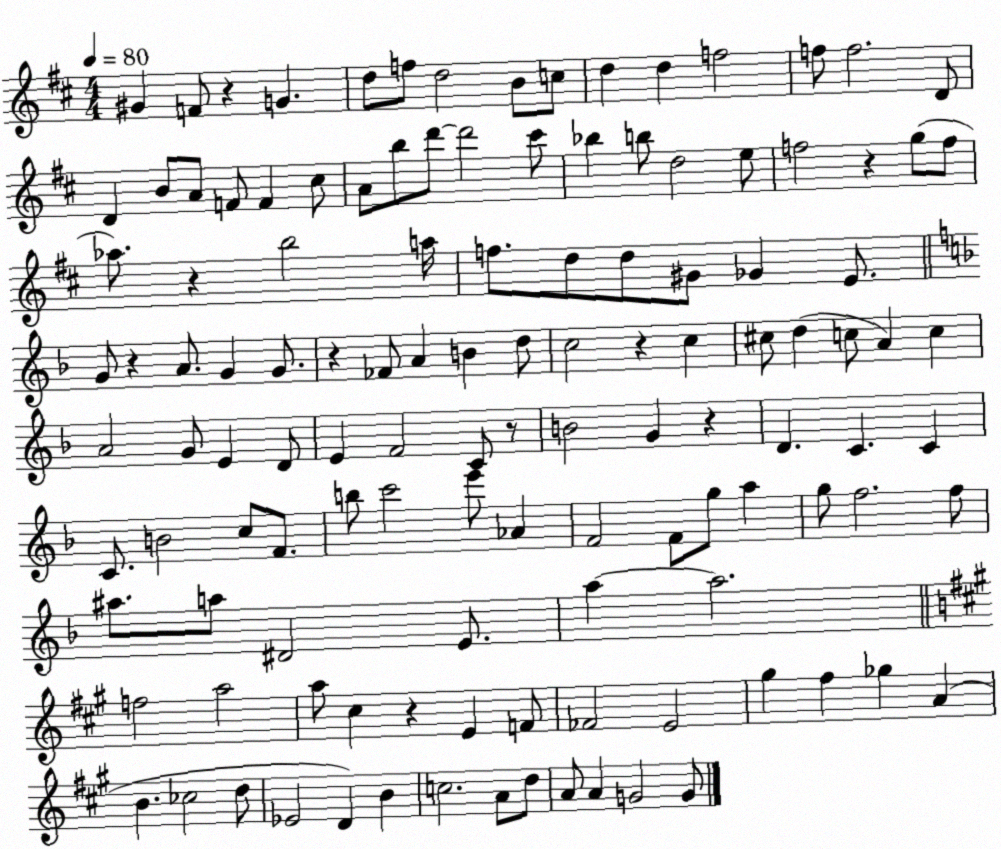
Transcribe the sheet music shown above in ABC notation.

X:1
T:
M:4/4
L:1/8
Q:1/4=80
K:D
^G2 =F z2 =G3 | d =f d4 B =c | d2 d2 =f4 | =f =f6 D |
D2 B A =F =F2 c | A b d'- d'4 c' | _b2 =b d4 e | =f4 z2 (g =f |
_a3/2) z2 b4 =a/2 | =f3/2 d d ^G _G2 E3/2 ||
K:Dm
G z2 A3/2 G2 G3/2 | z2 _F A2 =B2 d | c4 z2 c2 | ^c (d2 =c A2) =c2 |
A4 G E2 D | E2 F4 C z | =B4 G2 z2 | D3 C3 C2 |
C3/2 =B4 c F3/2 | =b c'4 e' _A2 | F4 F g a2 | g f6 f |
^a3/2 =a ^D4 E3/2 | a2- a6 ||
K:A
=f4 a4 | a c2 z2 E2 =F | _F4 E4 | g2 f2 _g2 (A2 |
B3 _c4 d | _E4 D2) B2 | =c6 A d | A A2 =G4 =G |]